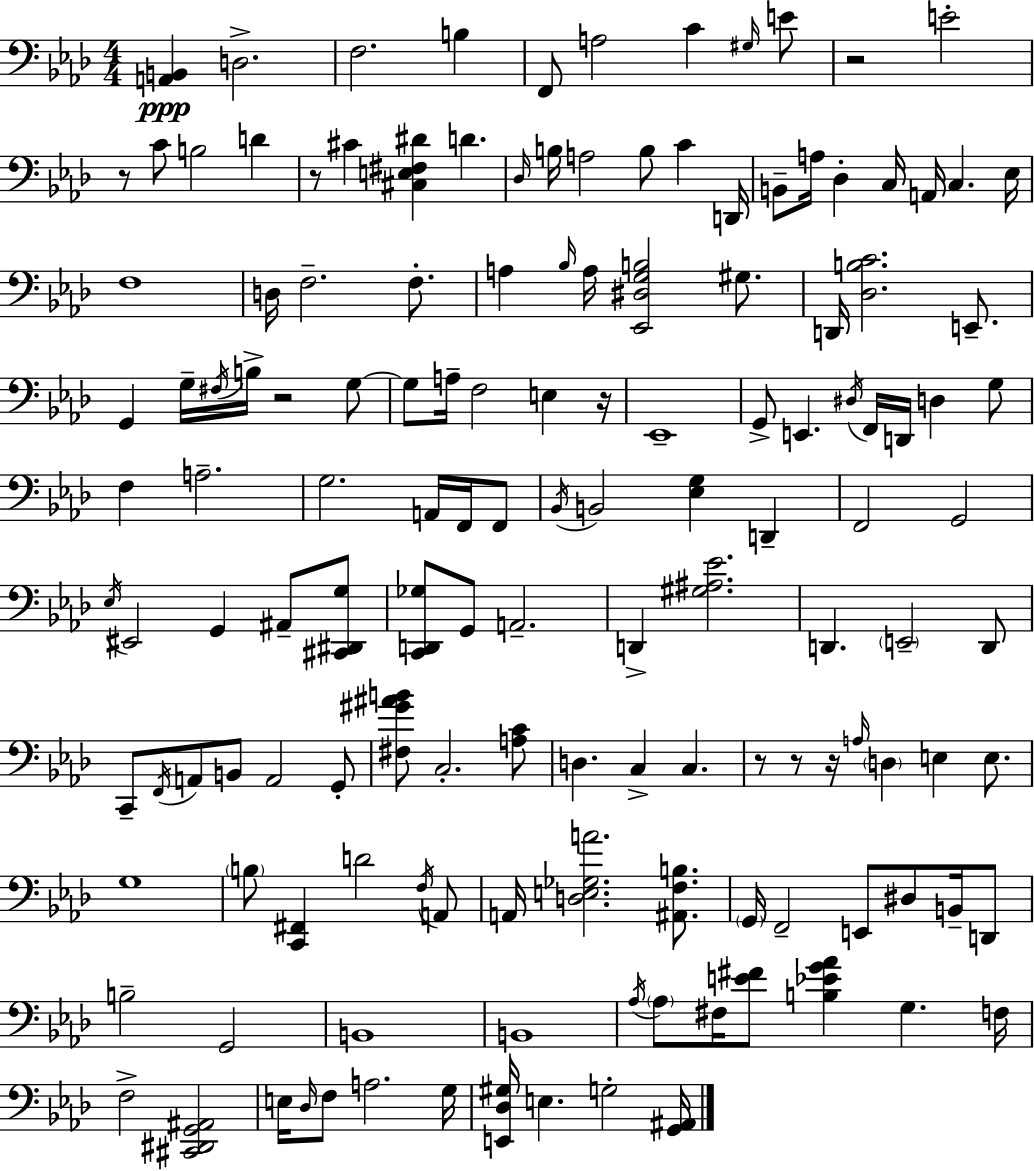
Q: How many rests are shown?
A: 8